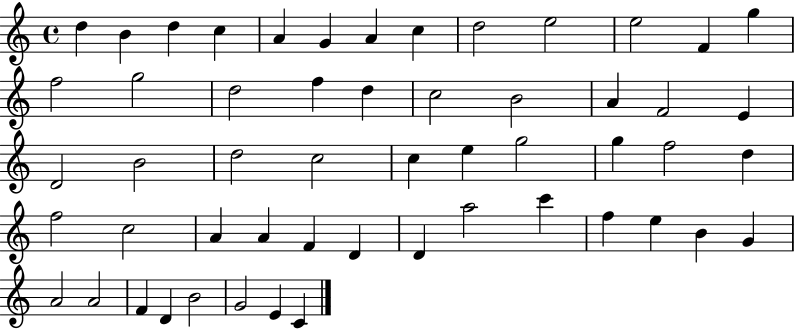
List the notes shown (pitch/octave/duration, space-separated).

D5/q B4/q D5/q C5/q A4/q G4/q A4/q C5/q D5/h E5/h E5/h F4/q G5/q F5/h G5/h D5/h F5/q D5/q C5/h B4/h A4/q F4/h E4/q D4/h B4/h D5/h C5/h C5/q E5/q G5/h G5/q F5/h D5/q F5/h C5/h A4/q A4/q F4/q D4/q D4/q A5/h C6/q F5/q E5/q B4/q G4/q A4/h A4/h F4/q D4/q B4/h G4/h E4/q C4/q